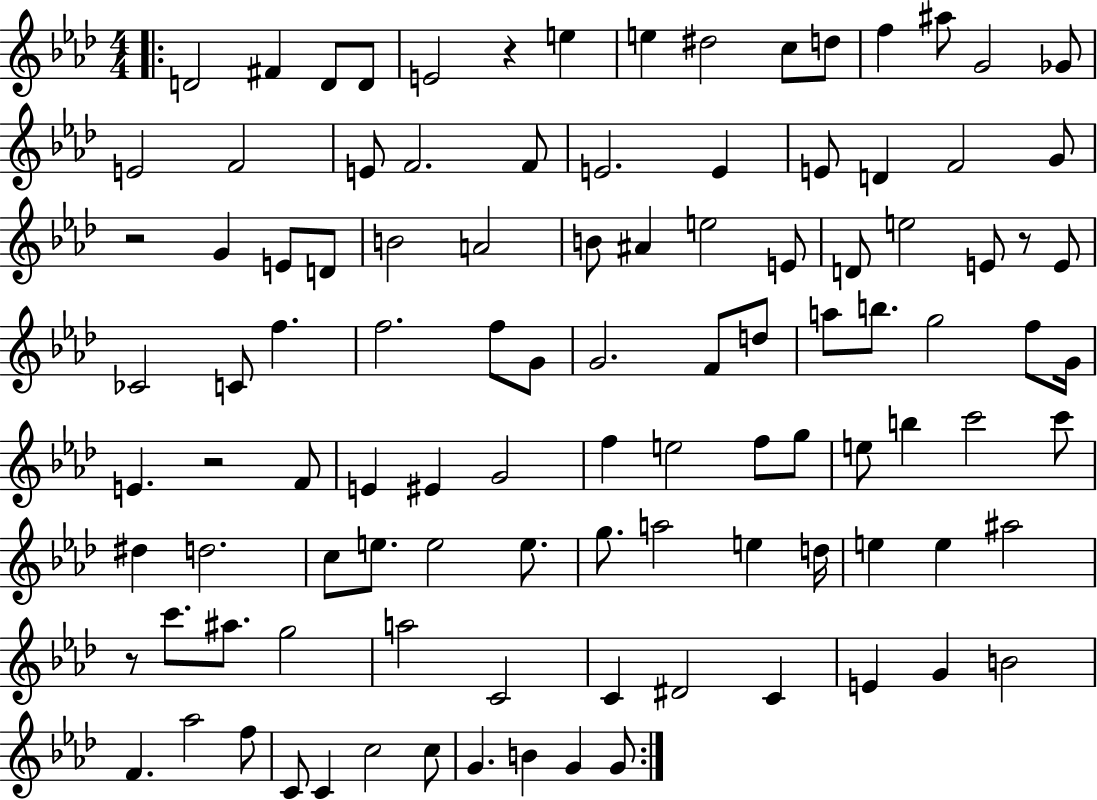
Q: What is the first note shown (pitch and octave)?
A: D4